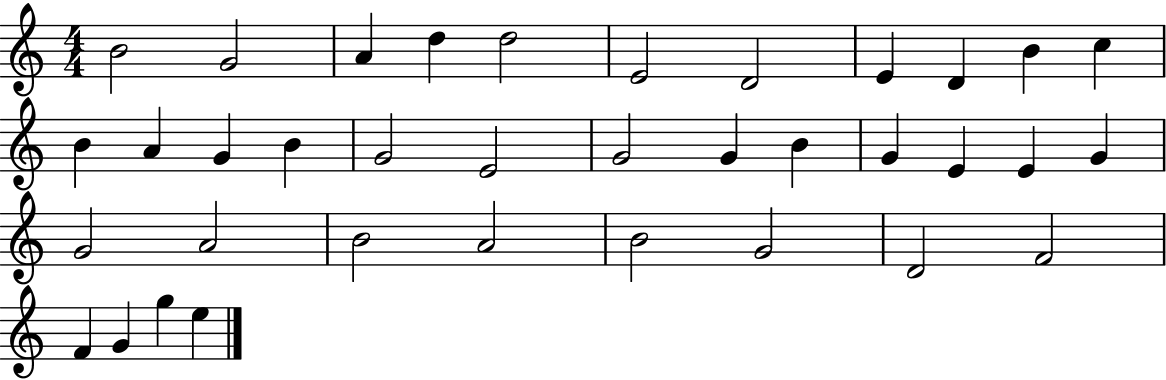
{
  \clef treble
  \numericTimeSignature
  \time 4/4
  \key c \major
  b'2 g'2 | a'4 d''4 d''2 | e'2 d'2 | e'4 d'4 b'4 c''4 | \break b'4 a'4 g'4 b'4 | g'2 e'2 | g'2 g'4 b'4 | g'4 e'4 e'4 g'4 | \break g'2 a'2 | b'2 a'2 | b'2 g'2 | d'2 f'2 | \break f'4 g'4 g''4 e''4 | \bar "|."
}